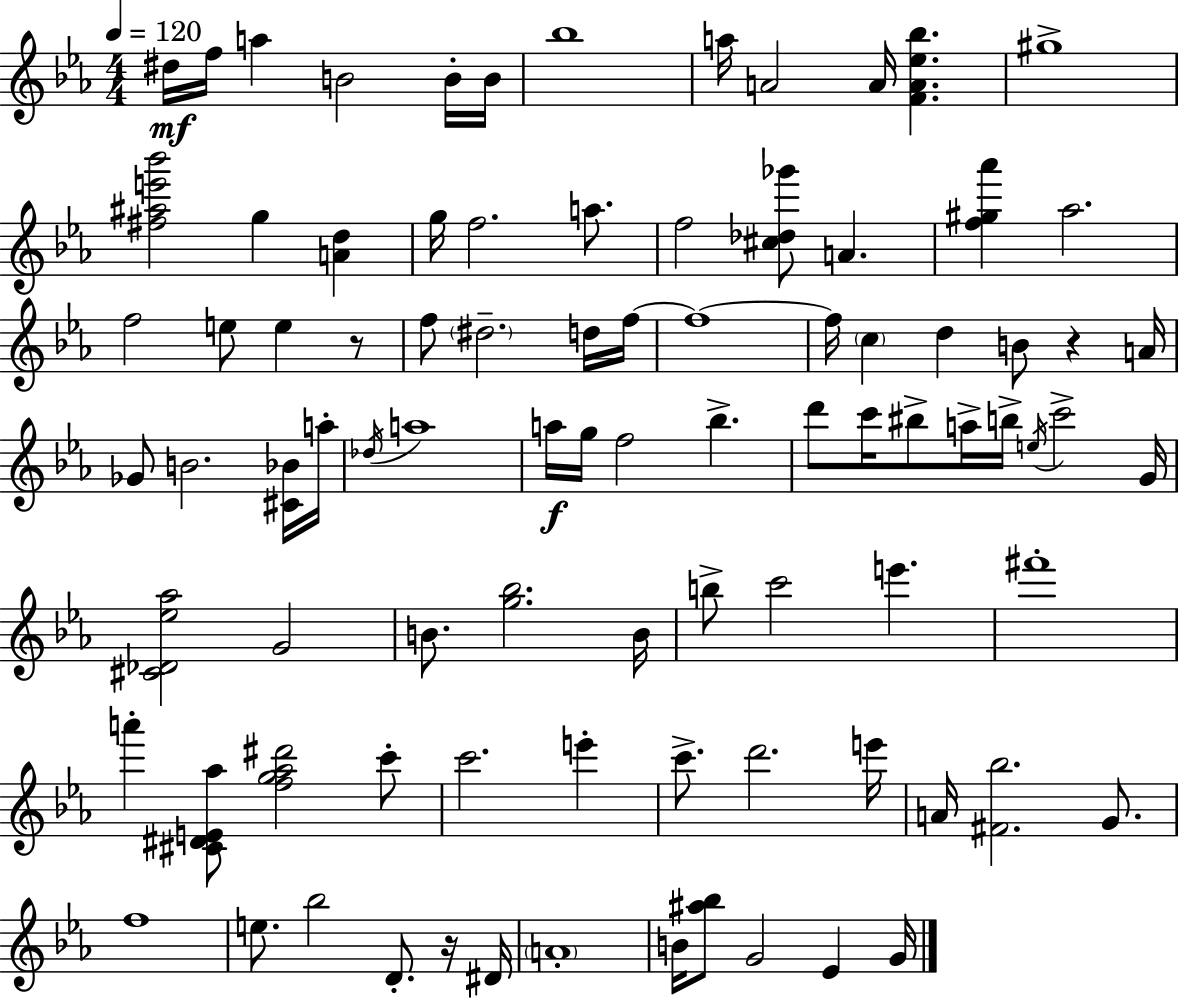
D#5/s F5/s A5/q B4/h B4/s B4/s Bb5/w A5/s A4/h A4/s [F4,A4,Eb5,Bb5]/q. G#5/w [F#5,A#5,E6,Bb6]/h G5/q [A4,D5]/q G5/s F5/h. A5/e. F5/h [C#5,Db5,Gb6]/e A4/q. [F5,G#5,Ab6]/q Ab5/h. F5/h E5/e E5/q R/e F5/e D#5/h. D5/s F5/s F5/w F5/s C5/q D5/q B4/e R/q A4/s Gb4/e B4/h. [C#4,Bb4]/s A5/s {Db5/s} A5/w A5/s G5/s F5/h Bb5/q. D6/e C6/s B#5/e A5/s B5/s {E5/s} C6/h G4/s [C#4,Db4,Eb5,Ab5]/h G4/h B4/e. [G5,Bb5]/h. B4/s B5/e C6/h E6/q. F#6/w A6/q [C#4,D#4,E4,Ab5]/e [F5,G5,Ab5,D#6]/h C6/e C6/h. E6/q C6/e. D6/h. E6/s A4/s [F#4,Bb5]/h. G4/e. F5/w E5/e. Bb5/h D4/e. R/s D#4/s A4/w B4/s [A#5,Bb5]/e G4/h Eb4/q G4/s